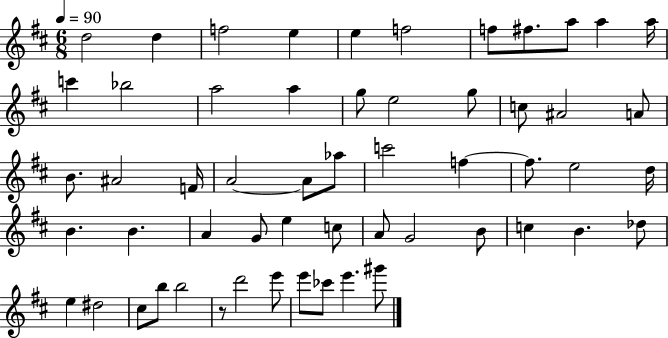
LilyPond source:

{
  \clef treble
  \numericTimeSignature
  \time 6/8
  \key d \major
  \tempo 4 = 90
  d''2 d''4 | f''2 e''4 | e''4 f''2 | f''8 fis''8. a''8 a''4 a''16 | \break c'''4 bes''2 | a''2 a''4 | g''8 e''2 g''8 | c''8 ais'2 a'8 | \break b'8. ais'2 f'16 | a'2~ a'8 aes''8 | c'''2 f''4~ | f''8. e''2 d''16 | \break b'4. b'4. | a'4 g'8 e''4 c''8 | a'8 g'2 b'8 | c''4 b'4. des''8 | \break e''4 dis''2 | cis''8 b''8 b''2 | r8 d'''2 e'''8 | e'''8 ces'''8 e'''4. gis'''8 | \break \bar "|."
}